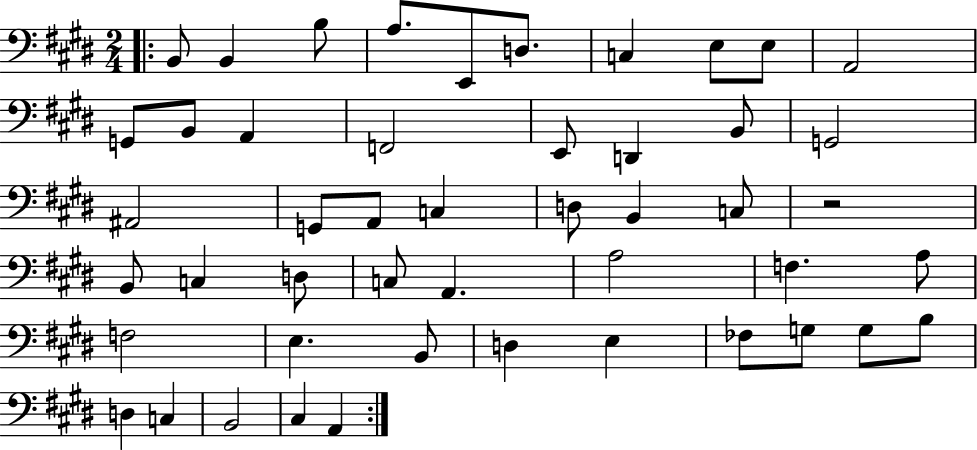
B2/e B2/q B3/e A3/e. E2/e D3/e. C3/q E3/e E3/e A2/h G2/e B2/e A2/q F2/h E2/e D2/q B2/e G2/h A#2/h G2/e A2/e C3/q D3/e B2/q C3/e R/h B2/e C3/q D3/e C3/e A2/q. A3/h F3/q. A3/e F3/h E3/q. B2/e D3/q E3/q Fb3/e G3/e G3/e B3/e D3/q C3/q B2/h C#3/q A2/q